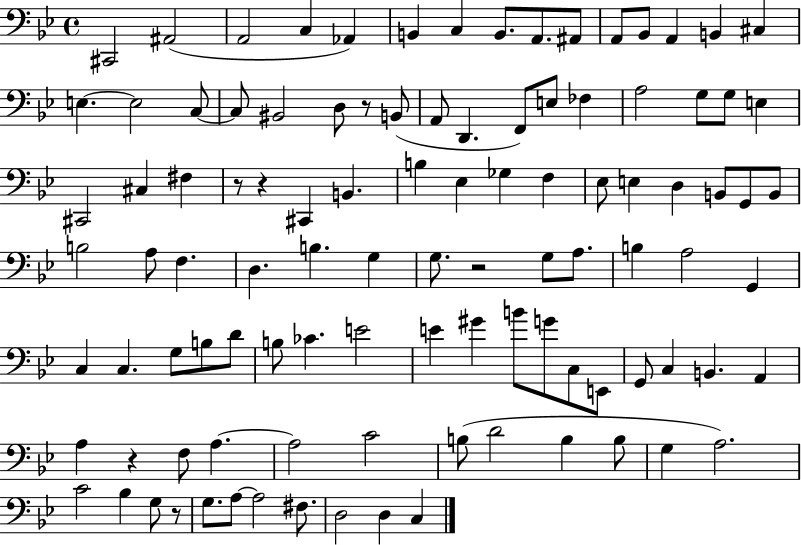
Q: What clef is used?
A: bass